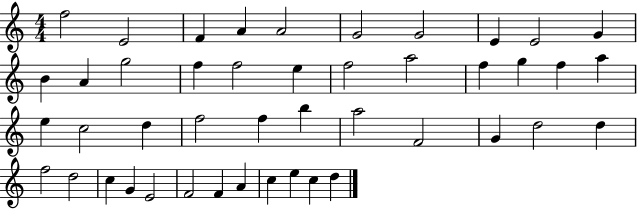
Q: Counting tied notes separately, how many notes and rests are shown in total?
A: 45